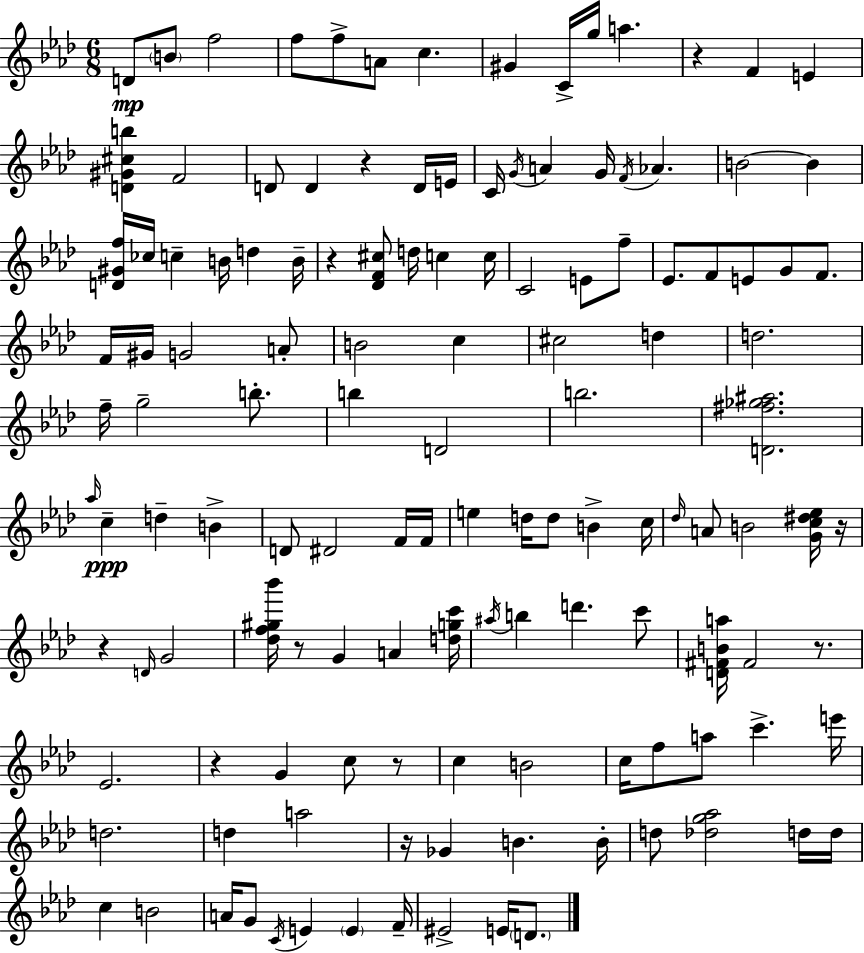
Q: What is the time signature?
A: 6/8